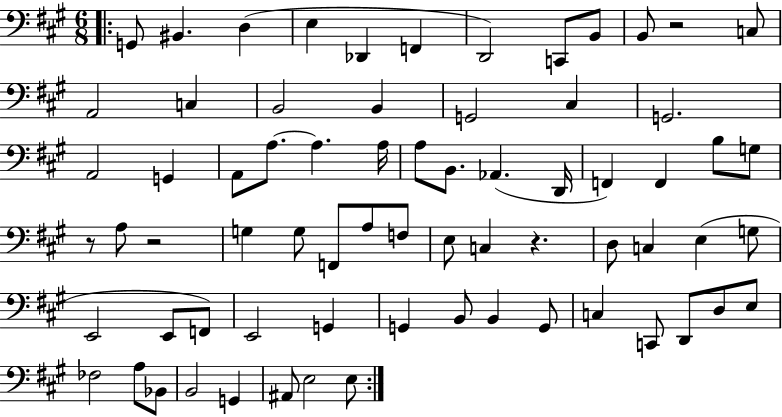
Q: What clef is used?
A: bass